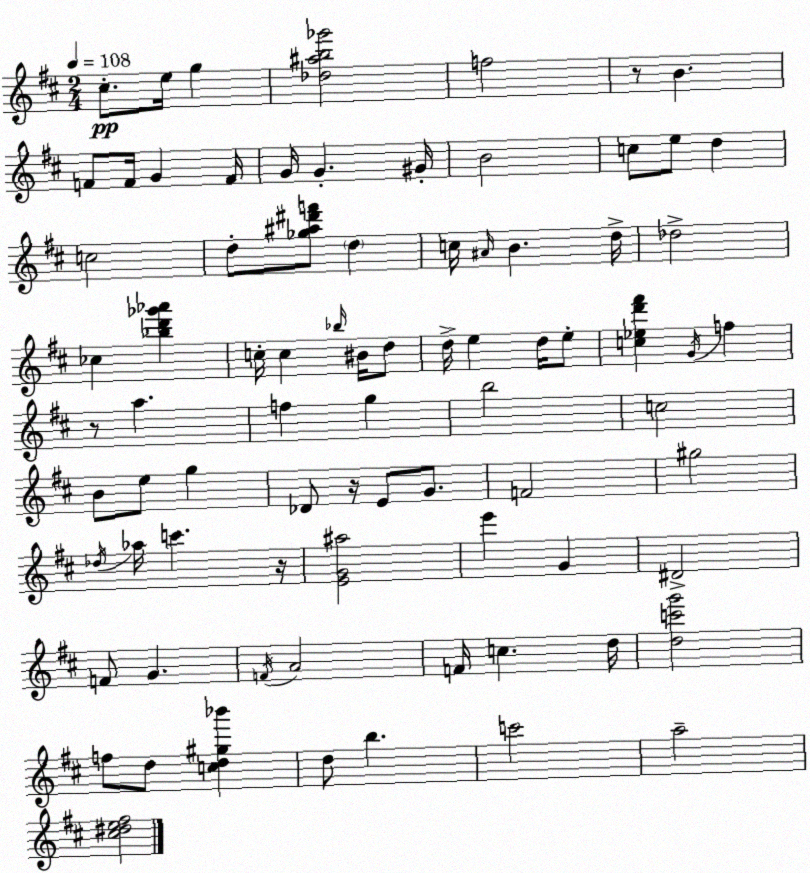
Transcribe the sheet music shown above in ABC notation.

X:1
T:
M:2/4
L:1/8
Q:1/4=108
K:D
!pp!.c3/2 e/2 g2 | [_d^ab_g']4 | =f4 | z B3 |
=F =F/2 G2 =F/2 | G/2 .G3 .^G/2 | B4 | =c e d2 |
=c4 | .d [_g^a^d'=f'] =d2 | =c/2 {^A/2} B3 !accent!d/2 | !accent!_d4 |
_c2 [_bd'_g'_a']2 | .=c/2 =c2 {_b/2} ^B/2 d | !accent!d/2 e2 d/2 .e | [=c_ed'f']2 {/G/2} =f2 |
z a3 | =f2 g2 | b4 | =c4 |
B e g2 | _D z/2 E G3/2 | =F4 | ^g4 |
{/_d/2} _a/2 =c'3 z/2 | [EG^a]4 | e'2 G2 | !accent!^D4 |
=F G3 | {/=F/2} A4 | =F/2 =c3 d/2 | [d=c'g']4 |
=f d [=cd^g_b']2 | d b3 | =c'4 | !tenuto!a4 |
[c^def]4 |]